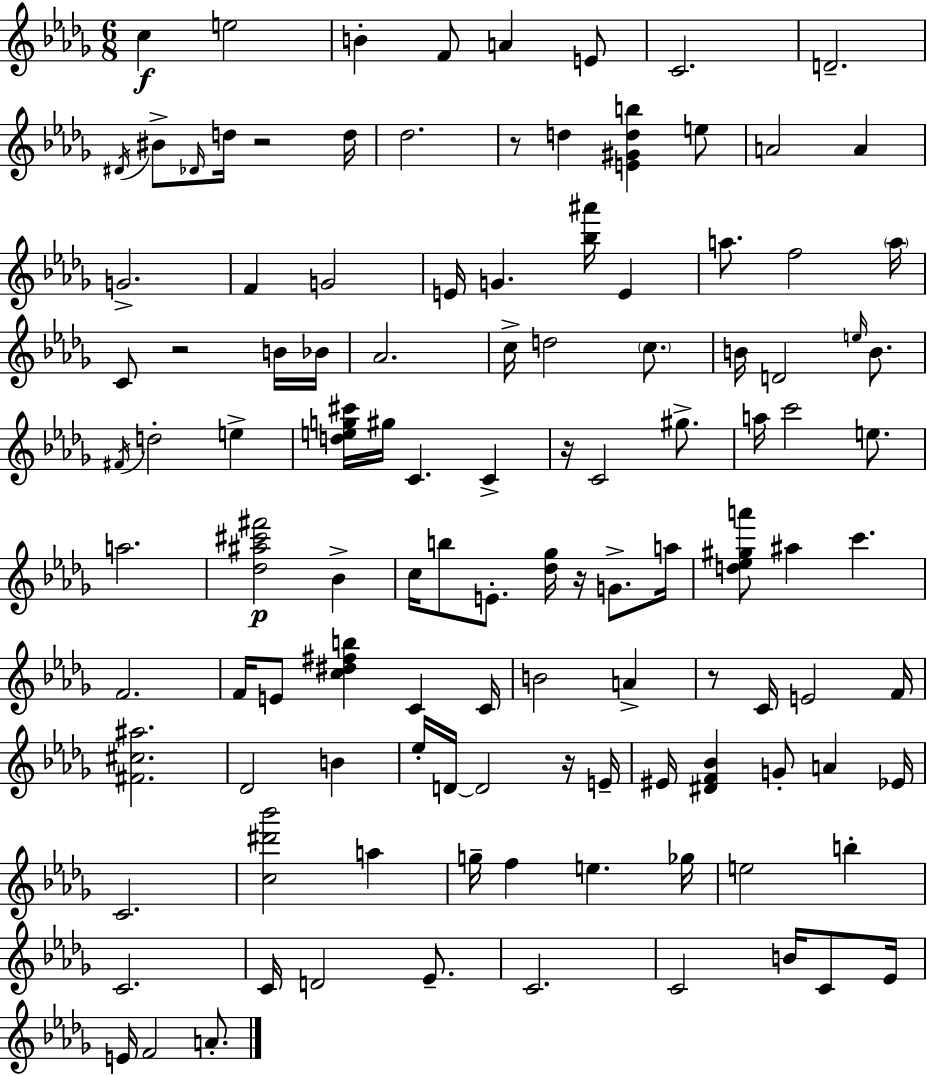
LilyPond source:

{
  \clef treble
  \numericTimeSignature
  \time 6/8
  \key bes \minor
  c''4\f e''2 | b'4-. f'8 a'4 e'8 | c'2. | d'2.-- | \break \acciaccatura { dis'16 } bis'8-> \grace { des'16 } d''16 r2 d''16 | des''2. | r8 d''4 <e' gis' d'' b''>4 e''8 | a'2 a'4 | \break g'2.-> | f'4 g'2 | e'16 g'4. <bes'' ais'''>16 e'4 | a''8. f''2 \parenthesize a''16 | \break c'8 r2 b'16 bes'16 | aes'2. | c''16-> d''2 \parenthesize c''8. | b'16 d'2 \grace { e''16 } b'8. | \break \acciaccatura { fis'16 } d''2-. e''4-> | <d'' e'' g'' cis'''>16 gis''16 c'4. c'4-> | r16 c'2 gis''8.-> | a''16 c'''2 e''8. | \break a''2. | <des'' ais'' cis''' fis'''>2\p bes'4-> | c''16 b''8 e'8.-. <des'' ges''>16 r16 g'8.-> a''16 | <d'' ees'' gis'' a'''>8 ais''4 c'''4. | \break f'2. | f'16 e'8 <c'' dis'' fis'' b''>4 c'4 c'16 | b'2 a'4-> | r8 c'16 e'2 f'16 | \break <fis' cis'' ais''>2. | des'2 b'4 | ees''16-. d'16~ d'2 r16 e'16-- | eis'16 <dis' f' bes'>4 g'8-. a'4 ees'16 | \break c'2. | <c'' dis''' bes'''>2 a''4 | g''16-- f''4 e''4. ges''16 | e''2 b''4-. | \break c'2. | c'16 d'2 ees'8.-- | c'2. | c'2 b'16 c'8 ees'16 | \break e'16 f'2 a'8.-. | \bar "|."
}